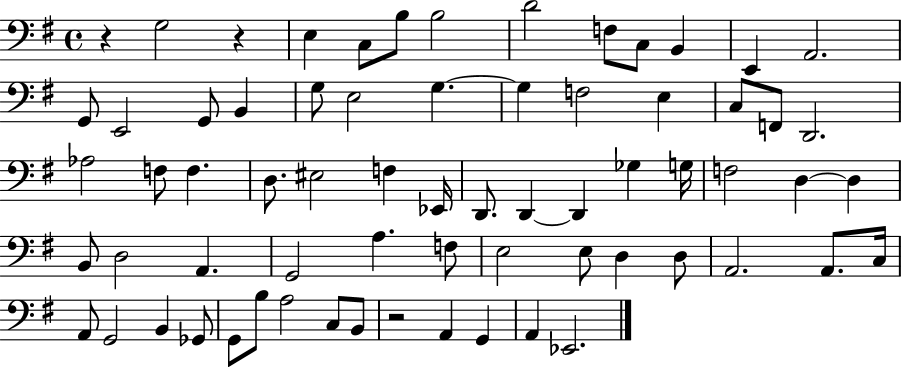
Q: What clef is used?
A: bass